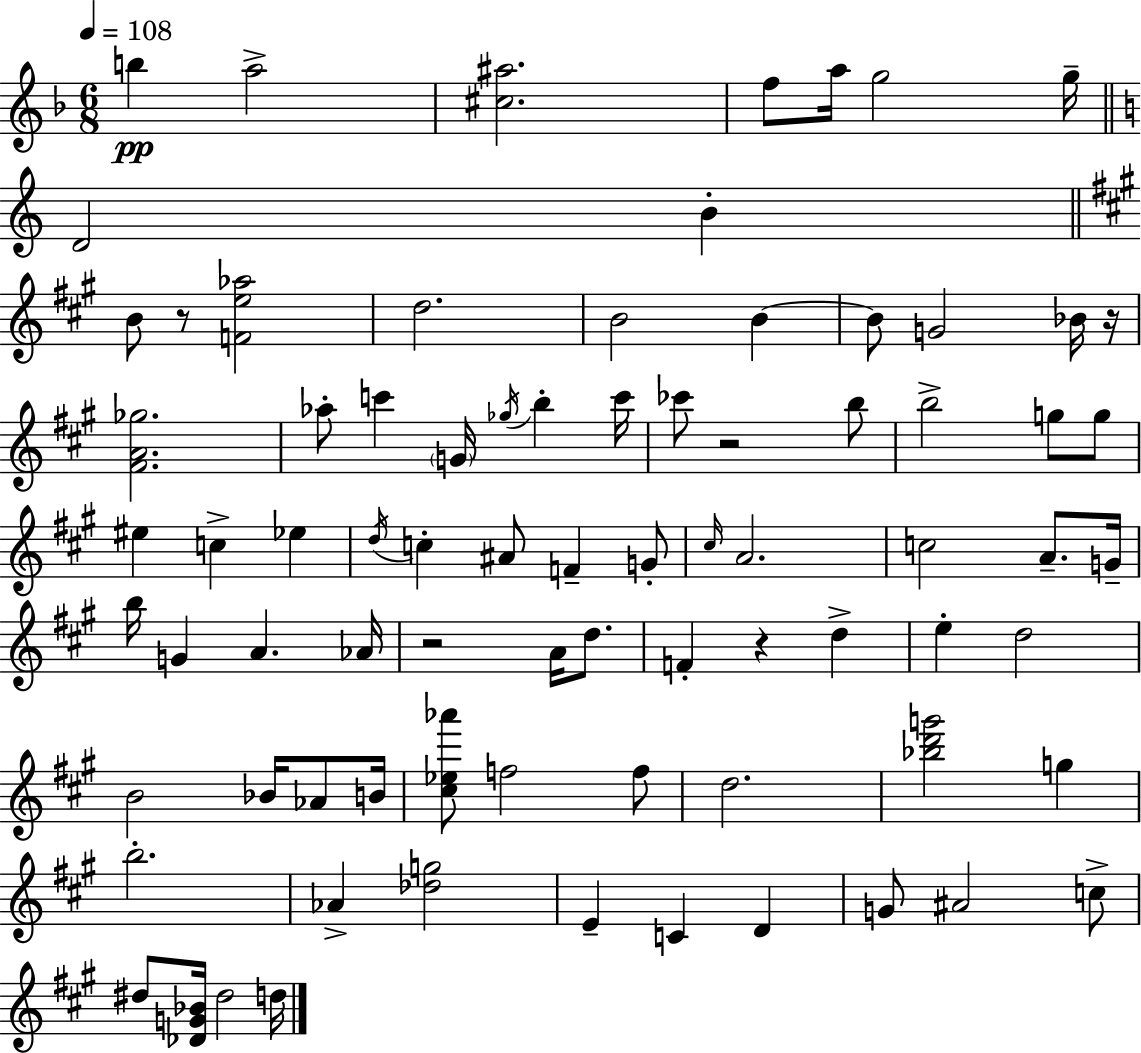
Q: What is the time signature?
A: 6/8